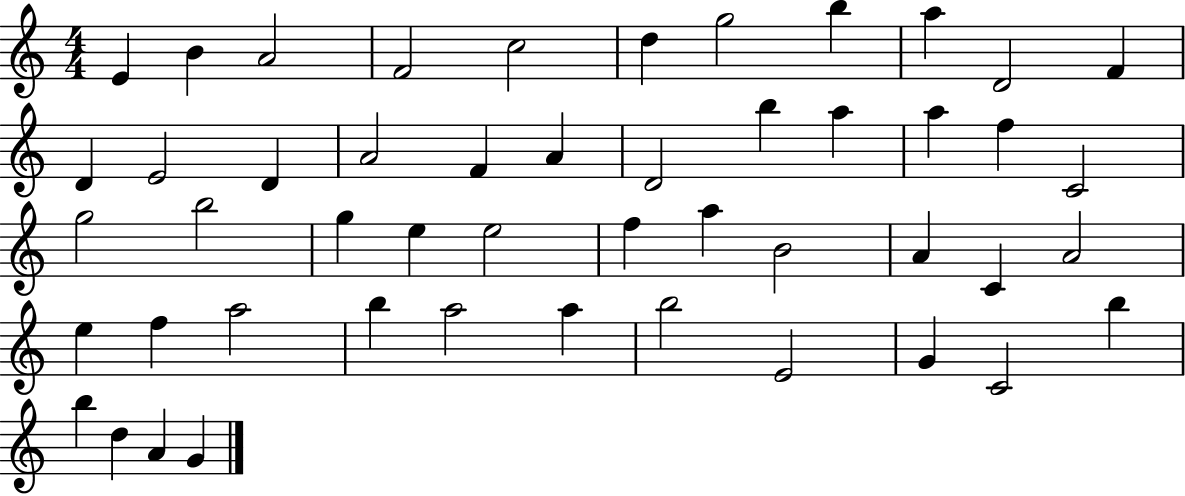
E4/q B4/q A4/h F4/h C5/h D5/q G5/h B5/q A5/q D4/h F4/q D4/q E4/h D4/q A4/h F4/q A4/q D4/h B5/q A5/q A5/q F5/q C4/h G5/h B5/h G5/q E5/q E5/h F5/q A5/q B4/h A4/q C4/q A4/h E5/q F5/q A5/h B5/q A5/h A5/q B5/h E4/h G4/q C4/h B5/q B5/q D5/q A4/q G4/q